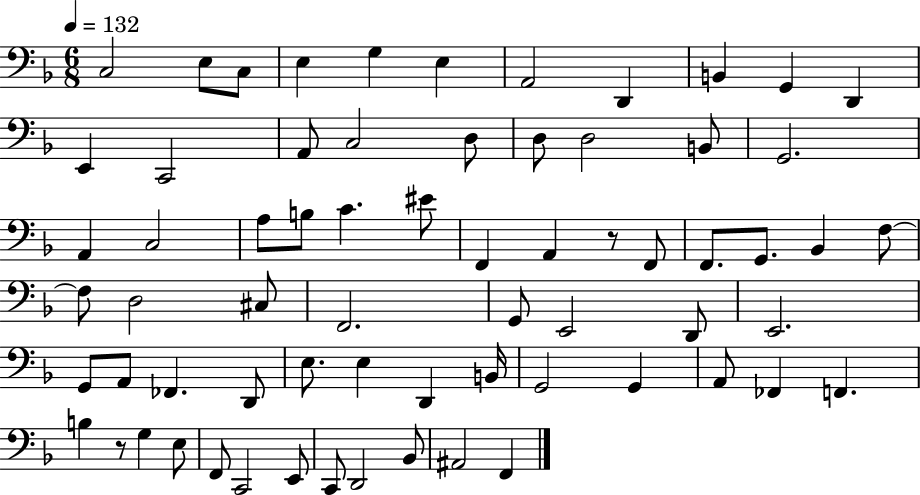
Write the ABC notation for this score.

X:1
T:
M:6/8
L:1/8
Q:1/4=132
K:F clef=bass
C,4 E, C, | E,2 G,2 E,2 | A,,4 D,,2 | =B,,2 G,,2 D,,2 |
E,,2 C,,4 | A,, C,4 D, | D, D,4 =B,, | G,,6 |
A,,2 C,4 | A, =B, C3 ^E | F,,2 A,,2 z F,, | F,,3/2 G,,3/2 B,,2 F,- |
F, D,4 ^C, | F,,6 | G,, E,,4 D,, | E,,6 |
G,, A,, _F,,3 D,, | E,3/2 E,2 D,,2 =B,,/2 | G,,4 G,,2 | A,, _F,,2 =F,,3 |
=B,2 z G,2 E, | F,, C,,4 E,, | C,, D,,4 B,, | ^A,,4 F,,2 |]